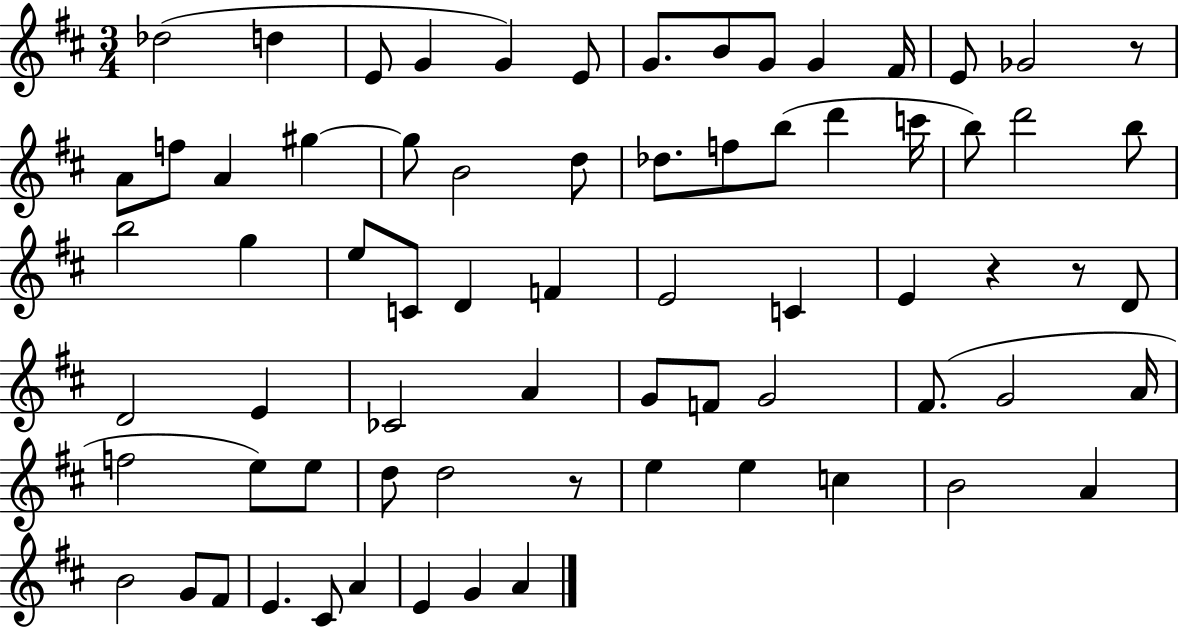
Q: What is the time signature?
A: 3/4